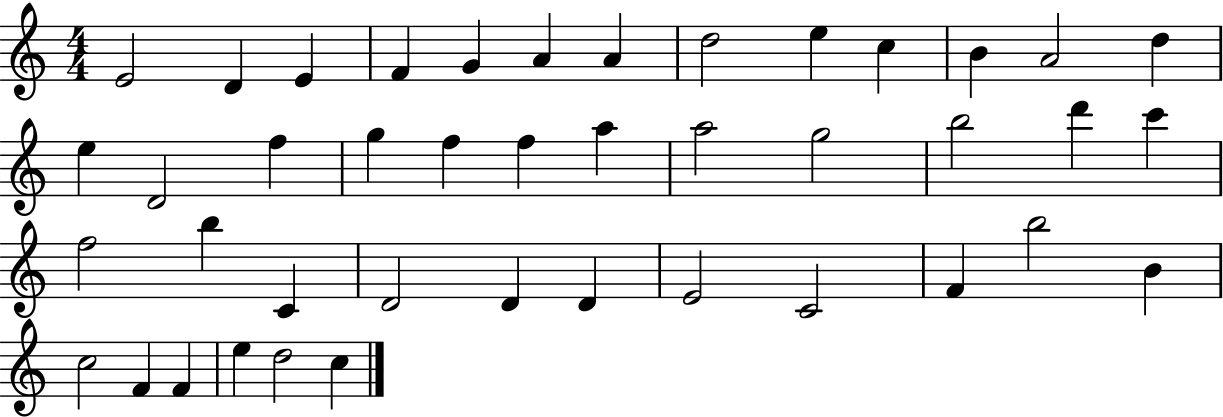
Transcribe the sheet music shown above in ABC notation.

X:1
T:
M:4/4
L:1/8
K:C
E4 D2 E2 | F2 G2 A2 A2 | d4 e2 c2 | B2 A4 d2 |
e2 D4 f2 | g2 f2 f2 a2 | a4 g4 | b4 d'2 c'2 |
f4 b2 C2 | D4 D2 D2 | E4 C4 | F2 b4 B2 |
c4 F2 F2 | e2 d4 c2 |]